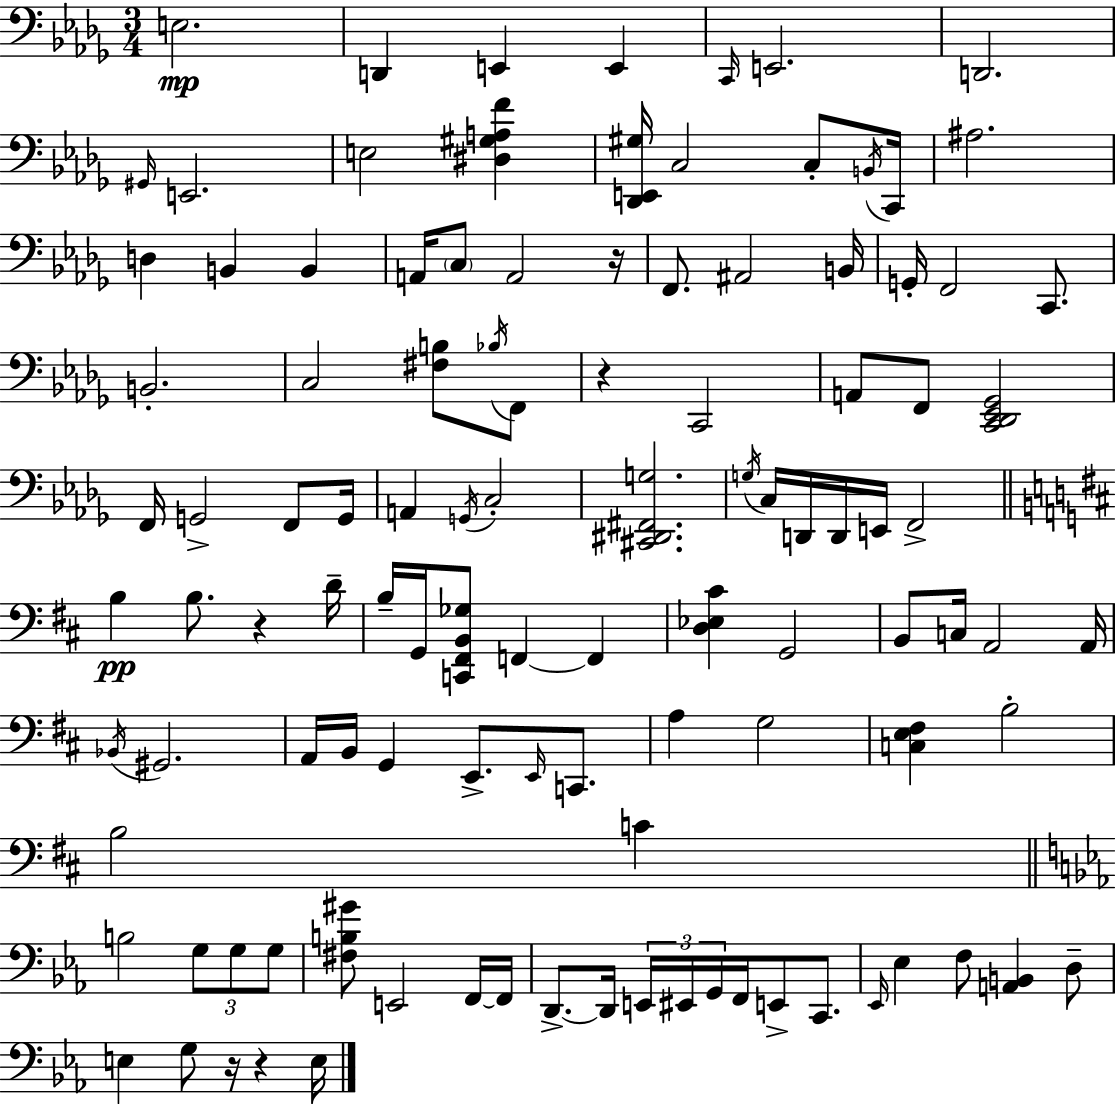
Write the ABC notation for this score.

X:1
T:
M:3/4
L:1/8
K:Bbm clef=bass
!mp!=E,6 | =D,,2 =E,,2 =E,,2 | {C,,/2} =E,,6 | =D,,6 |
{^G,,/2} =E,,6 | =E,4 [^D,^G,=A,F]2 | [D,,=E,,^G,]/2 C,4 .C, {/=B,,/2} C,,/2 | ^A,6 |
=D,2 =B,,2 =B,,2 | =A,,/2 C, =A,,4 z/2 | F,,3/2 ^A,,4 =B,,/2 | .=G,,/2 F,,4 C,,3/2 |
.=B,,6 | C,4 [^F,=B,] {/_B,/2} =F,, | z2 C,,4 | =A,, F,, [C,,D,,E,,G,,]4 |
F,,/2 !accent!=G,,4 F,, =G,,/2 | =A,,2 {/=G,,/2} .C,4 | [^C,,^D,,^F,,=G,]6 | {/=G,/2} C,/2 =D,,/2 =D,,/2 =E,,/2 !accent!F,,4 ||
K:D clef=bass
!pp!B,2 B,3/2 z2 !tenuto!D/2 | !tenuto!B,/2 G,,/2 [=C,,F,,B,,_G,] =F,,2- =F,,2 | [D,_E,C]2 G,,4 | B,, =C,/2 A,,4 A,,/2 |
{/_B,,/2} ^G,,6 | A,,/2 B,,/2 G,,2 !accent!E,,3/2 {E,,/2} =C,,3/2 | A,2 G,4 | [=C,E,F,]2 .B,4 |
B,4 =C2 ||
K:Eb clef=bass
=B,4 (3G, G, G, | [^F,=B,^G] =E,,4 =F,,/2- =F,,/2 | !accent!D,,3/2- D,,/2 (3=E,,/2 ^E,,/2 G,,/2 F,,/2 !accent!=E,, C,,3/2 | {E,,/2} E,2 F, [=A,,=B,,]2 !tenuto!D, |
=E,2 G, z/2 z2 =E,/2 |]